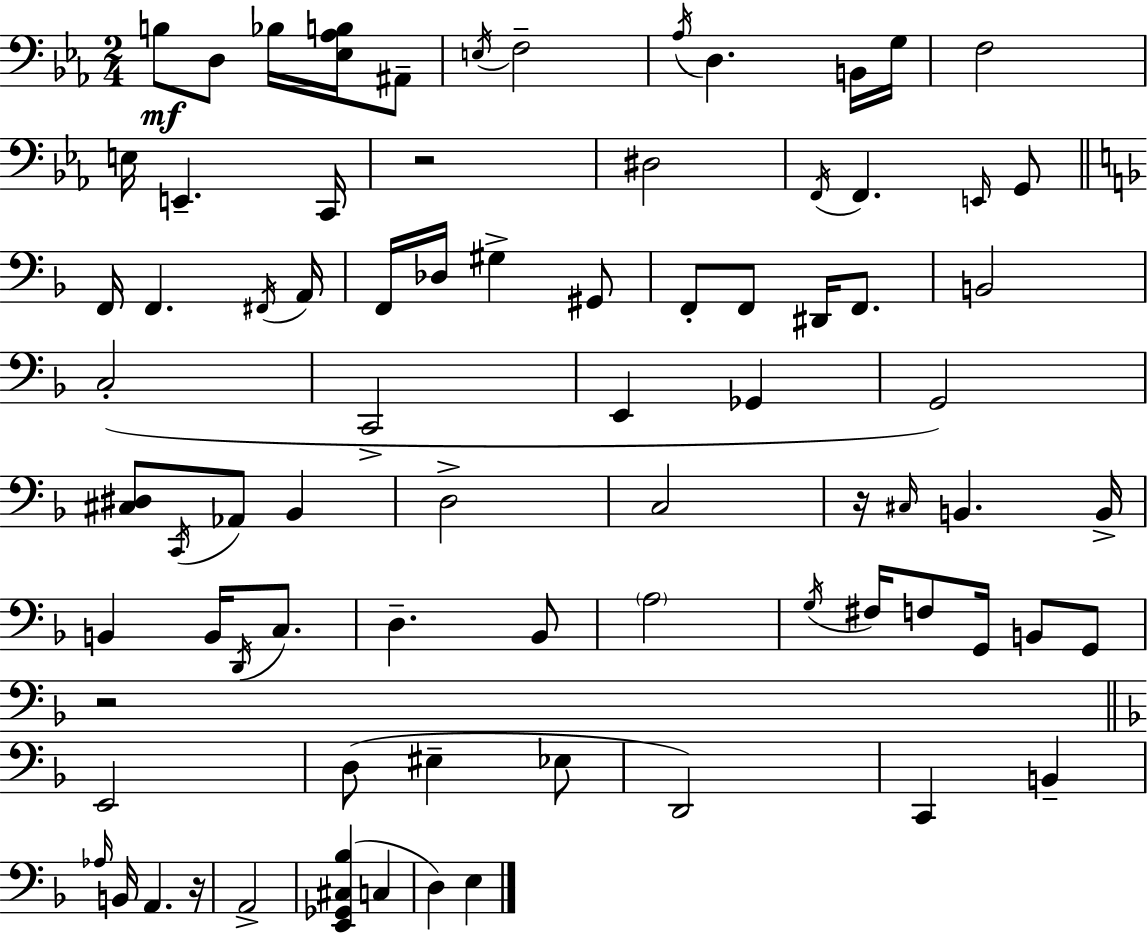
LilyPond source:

{
  \clef bass
  \numericTimeSignature
  \time 2/4
  \key ees \major
  b8\mf d8 bes16 <ees aes b>16 ais,8-- | \acciaccatura { e16 } f2-- | \acciaccatura { aes16 } d4. b,16 g16 | f2 | \break e16 e,4.-- c,16 | r2 | dis2 | \acciaccatura { f,16 } f,4. \grace { e,16 } g,8 | \break \bar "||" \break \key f \major f,16 f,4. \acciaccatura { fis,16 } a,16 | f,16 des16 gis4-> gis,8 | f,8-. f,8 dis,16 f,8. | b,2 | \break c2-.( | c,2-> | e,4 ges,4 | g,2) | \break <cis dis>8 \acciaccatura { c,16 } aes,8 bes,4 | d2-> | c2 | r16 \grace { cis16 } b,4. b,16-> | \break b,4 b,16 \acciaccatura { d,16 } c8. | d4.-- bes,8 | \parenthesize a2 | \acciaccatura { g16 } fis16 f8 g,16 b,8 g,8 | \break r2 | \bar "||" \break \key f \major e,2 | d8( eis4-- ees8 | d,2) | c,4 b,4-- | \break \grace { aes16 } b,16 a,4. r16 | a,2-> | <e, ges, cis bes>4( c4 | d4) e4 | \break \bar "|."
}